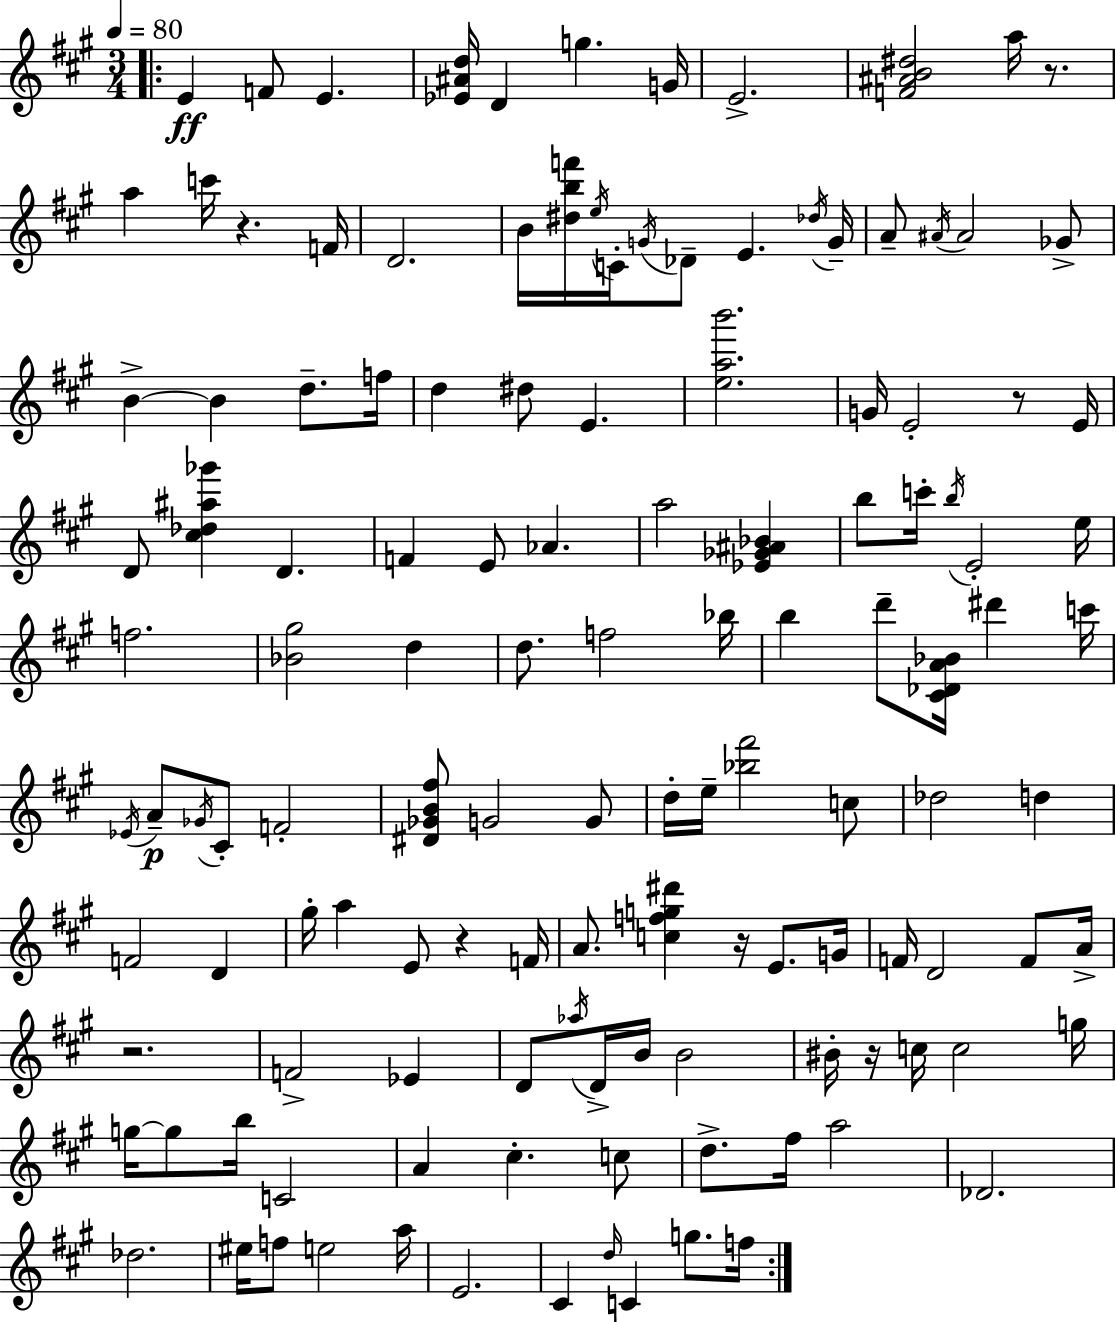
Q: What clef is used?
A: treble